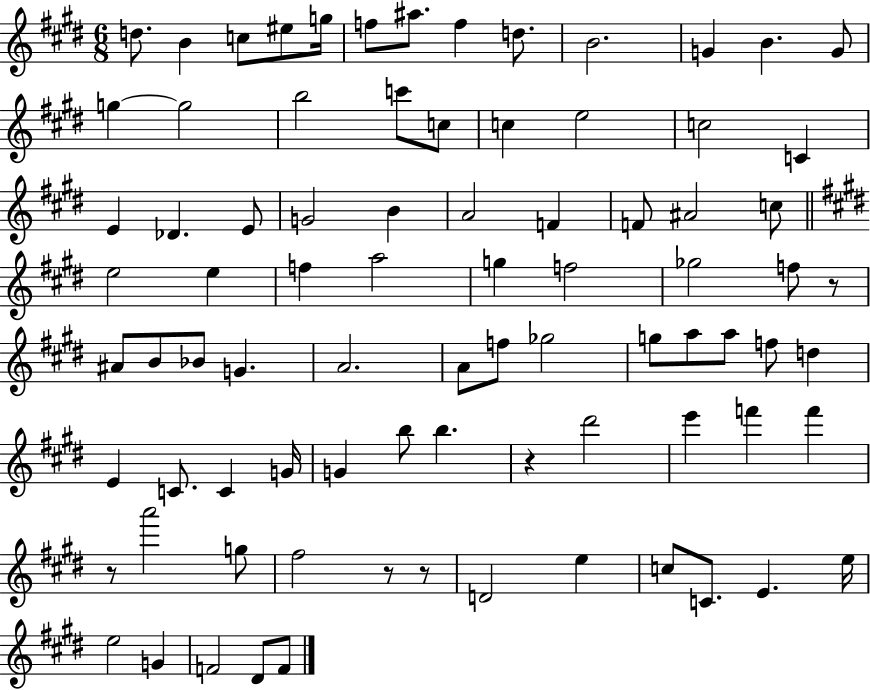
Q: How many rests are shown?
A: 5